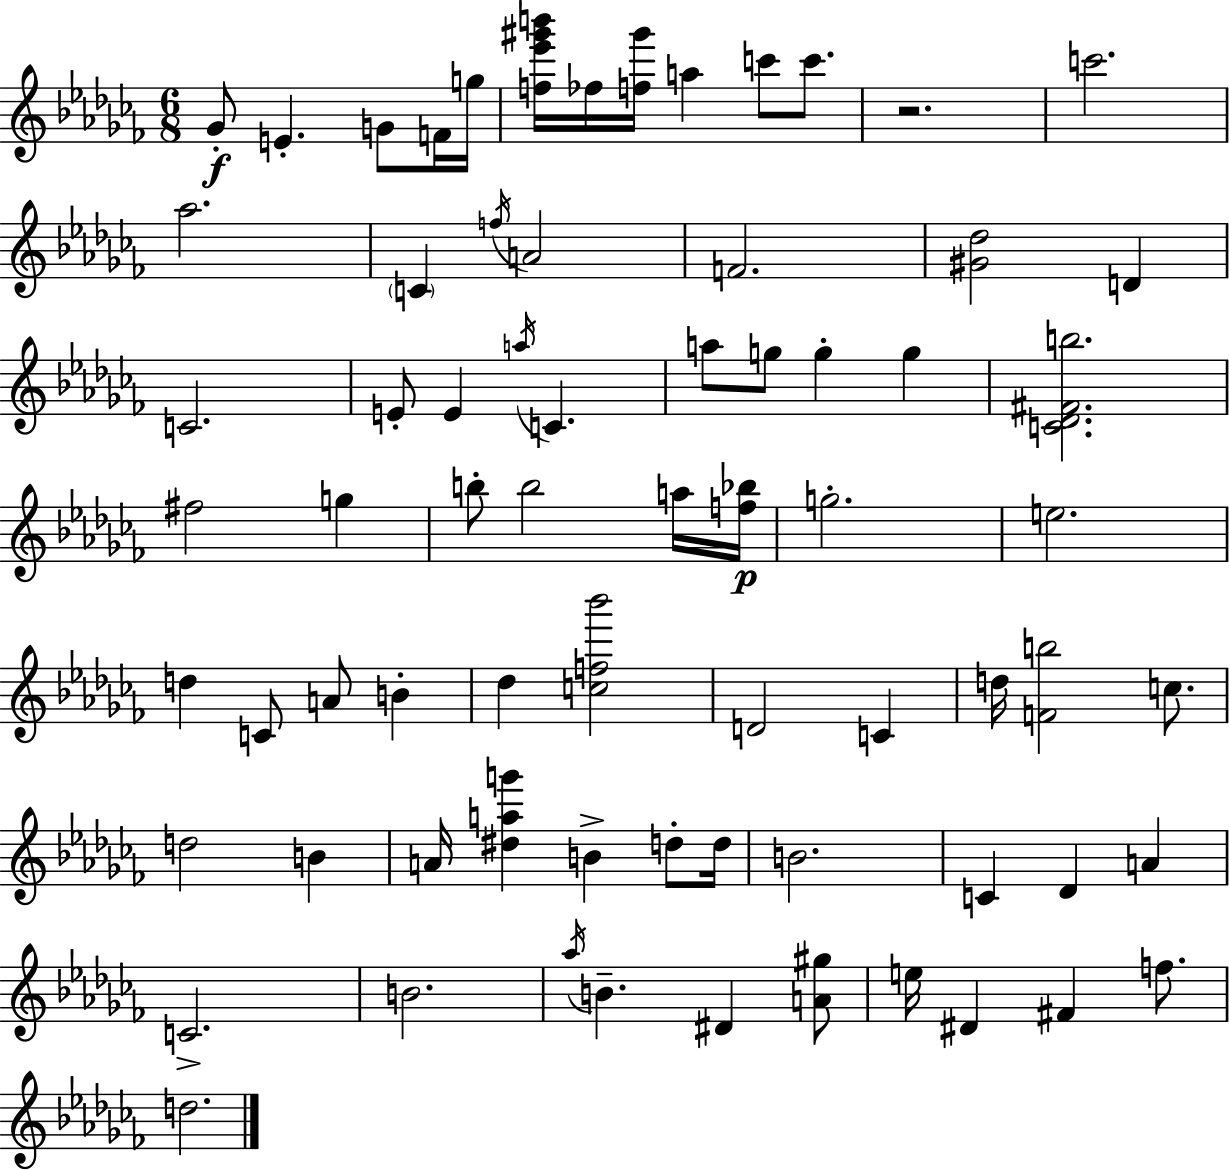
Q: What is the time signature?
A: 6/8